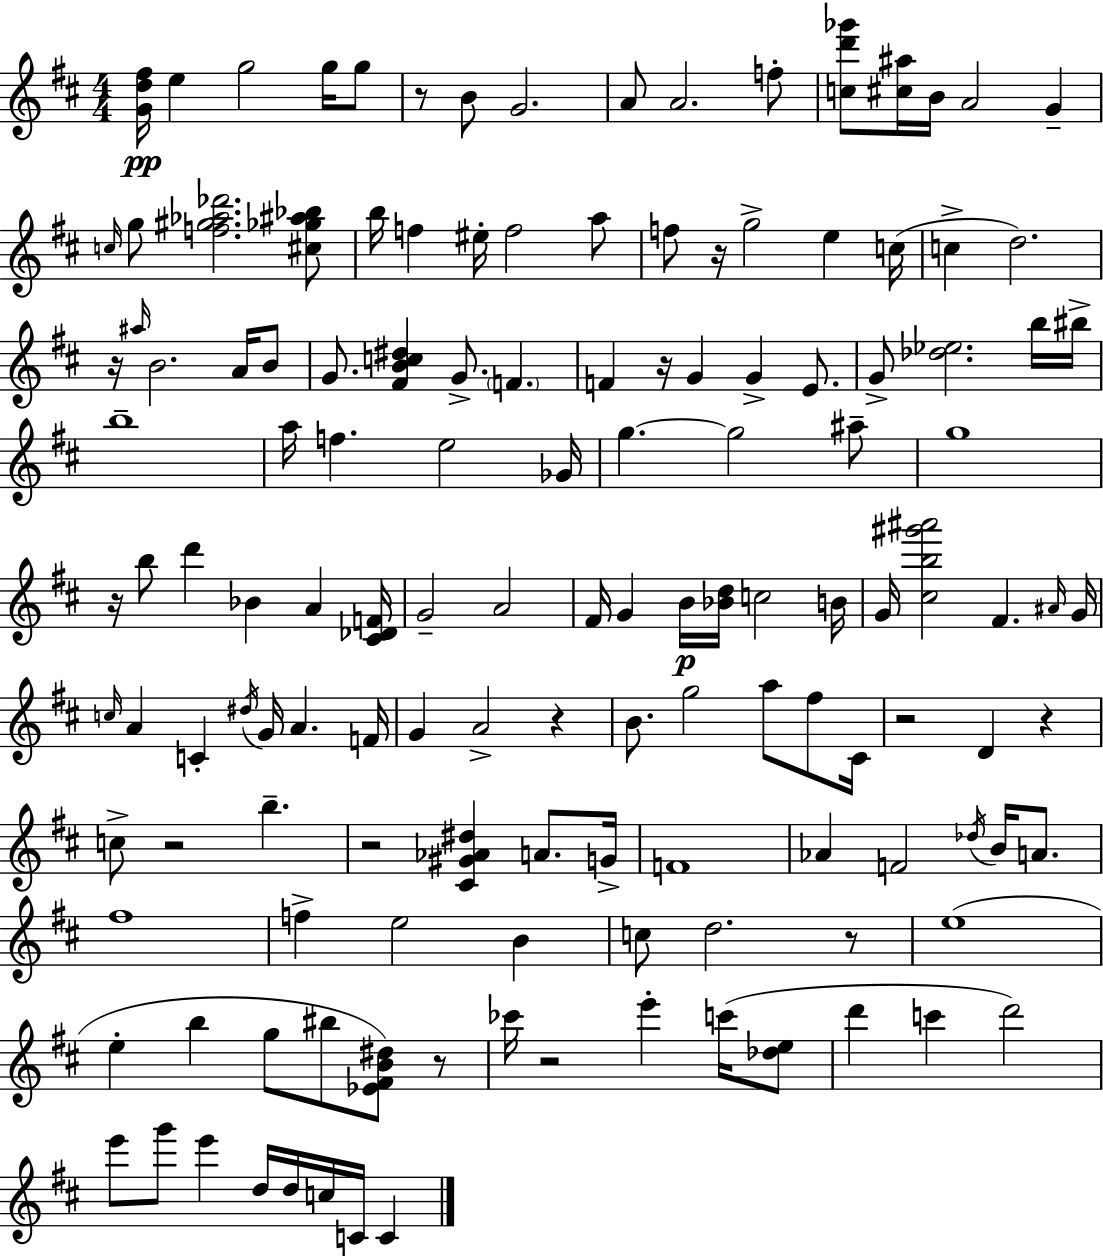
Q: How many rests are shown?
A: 13